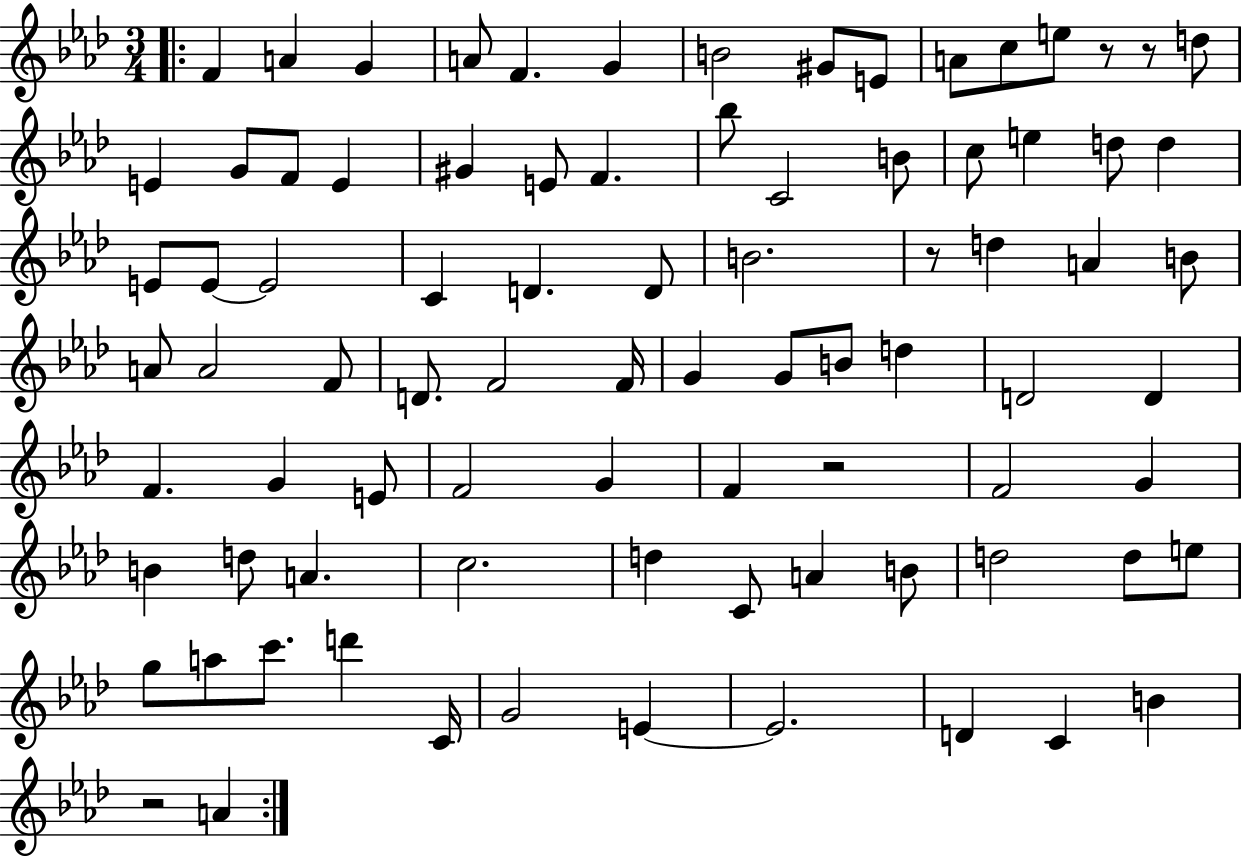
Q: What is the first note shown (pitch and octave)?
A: F4